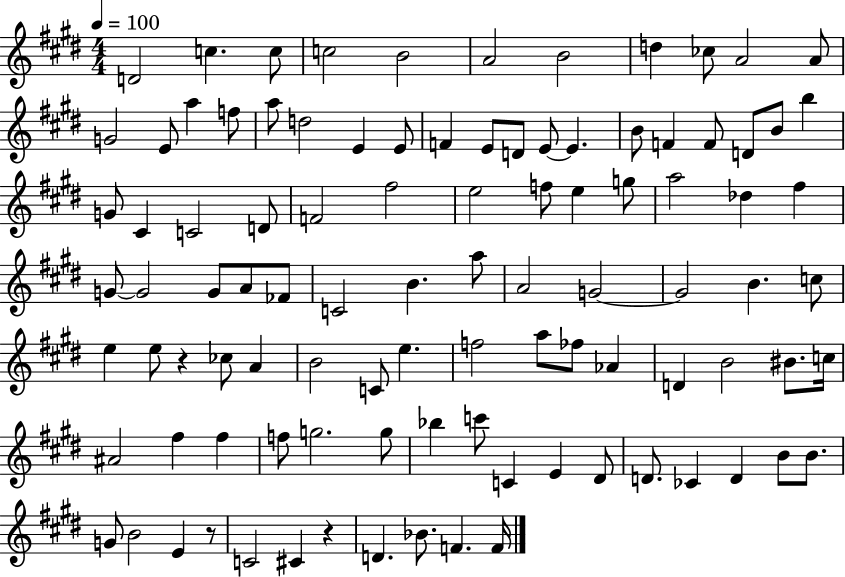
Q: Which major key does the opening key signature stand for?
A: E major